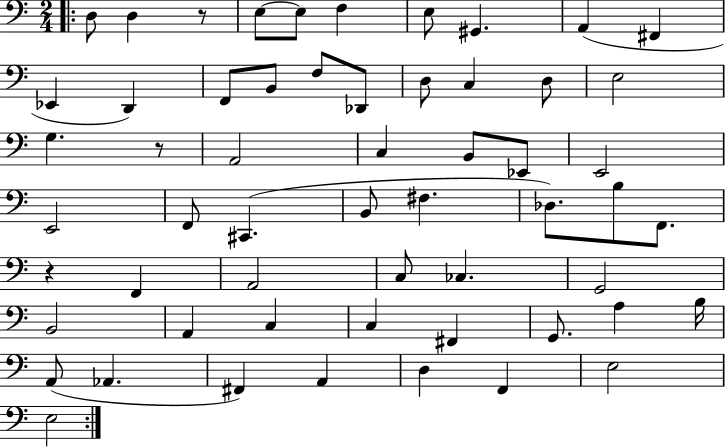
X:1
T:
M:2/4
L:1/8
K:C clef=bass
|: D, D,2 z | E,- E, F,2 | E, ^G,,3 | (A,,2 ^F,,2 |
_E,,2 D,,2) | F,, B,, F, _D,, | D, C,2 D, | E,4 |
G,3 z | A,,4 | C,2 B,, _E,, | E,,4 |
E,,4 | F,, (^C,,3 | B,, ^F,3 | _D,3/2) B, F,,3/2 |
z2 F,,2 | A,,4 | C, _C,3 | G,,4 |
B,,4 | A,,2 C,2 | C,2 ^F,,2 | G,,3/2 A,2 B,/2 |
(A,, _A,,3 | ^F,,2) A,,2 | D,2 F,,2 | E,4 |
E,4 :|